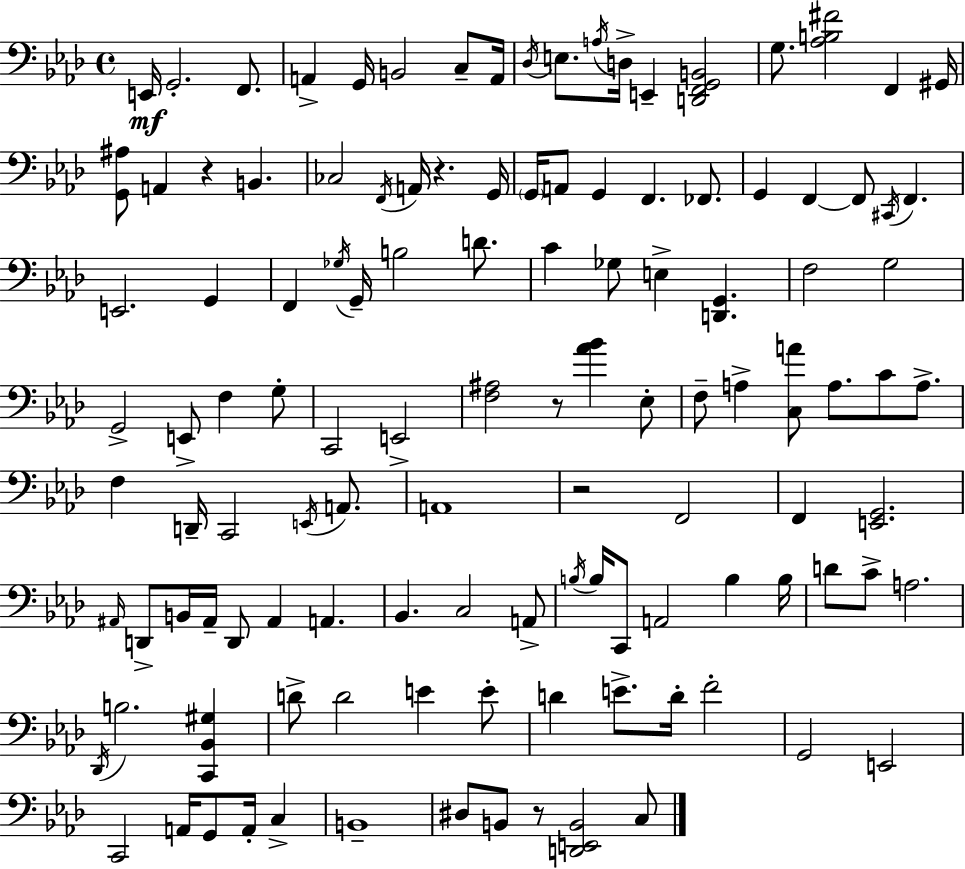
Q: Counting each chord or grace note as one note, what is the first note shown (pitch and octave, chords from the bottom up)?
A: E2